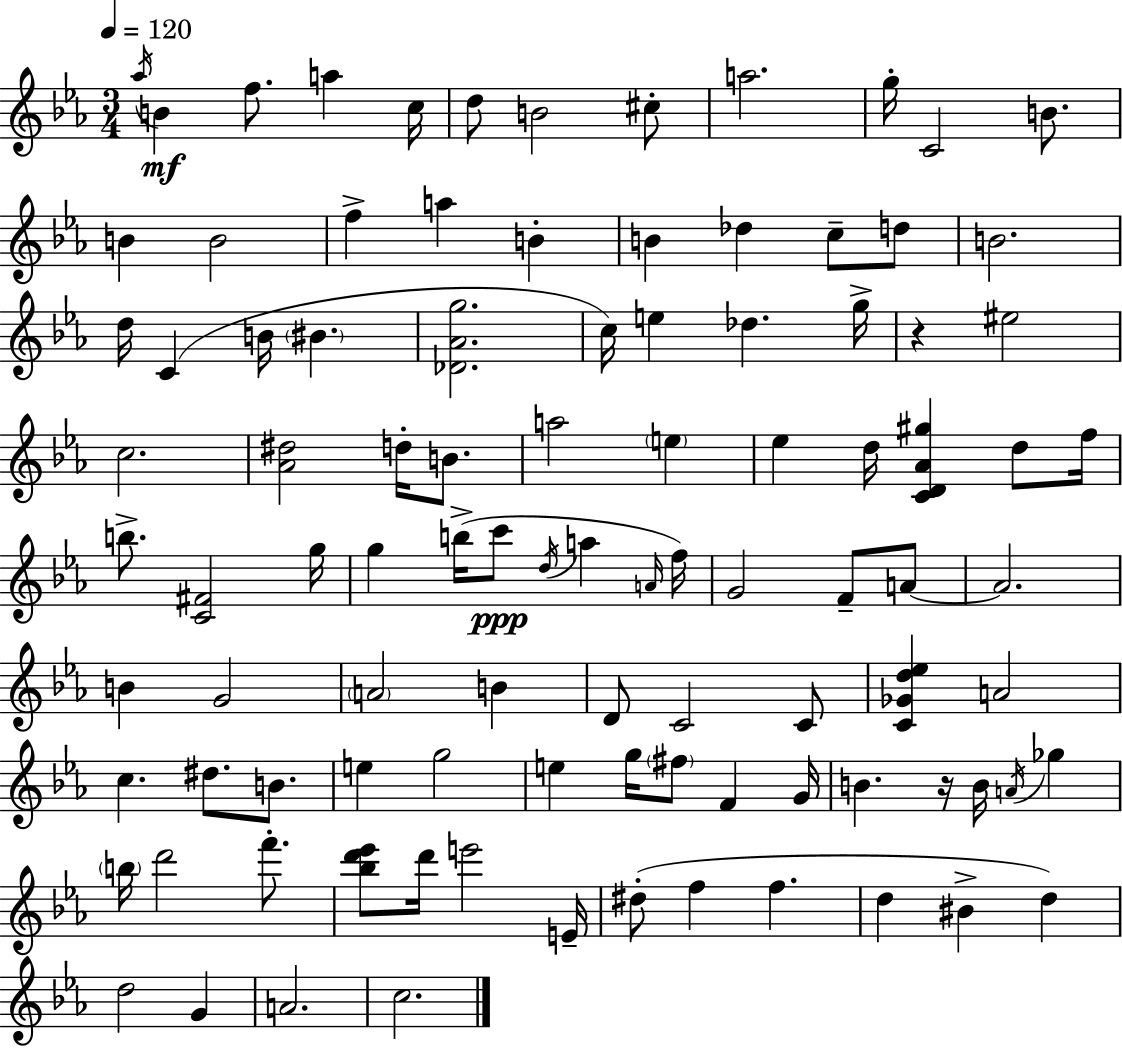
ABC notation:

X:1
T:
M:3/4
L:1/8
Q:1/4=120
K:Cm
{/a/2} !mf!=B2 f3/2 =a2 c/2 | d =B4 .^c | =a6 | .g/2 C4 =B3/2 |
=B2 =B4 | !accent!f2 =a2 .=B2 | =B2 _d2 !tenuto!c =d | =B6 |
d/2 (C2 =B/2 ^B3 | [_DAg]6 | c/2) =e2 _d3 !accent!g/2 | z2 ^e4 |
c6 | [A^d]4 .=d/2 =B3/2 | =a4 =e2 | e2 d/2 [CDA^g]2 d f/2 |
!accent!=b3/2 [C^F]4 g/2 | g2 (!accent!=b/2 !ppp!c' {/d/2} =a2 {=A/2} f/2) | G4 !tenuto!F =A- | =A6 |
=B2 G4 | =A4 =B2 | D C4 C | [C_Gde]2 =A4 |
c3 ^d3/2 =B3/2 | =e2 g4 | =e2 g/2 ^f =F2 G/2 | =B3 z/2 =B/2 {/=A/2} _g2 |
=b/2 d'4 .f'3/2 | [bd'e'] d'/2 =e'4 !tenuto!=E/2 | (.^d f2 f3 | d2 !accent!^B2 d2) |
d4 G2 | =A6 | c6 |]